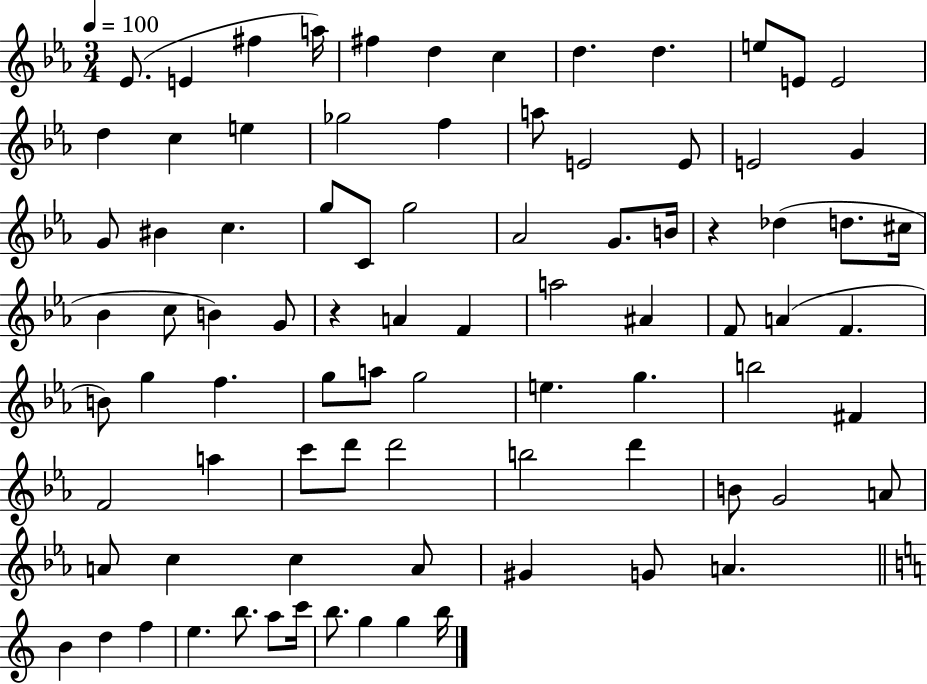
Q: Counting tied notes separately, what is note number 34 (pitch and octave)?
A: C#5